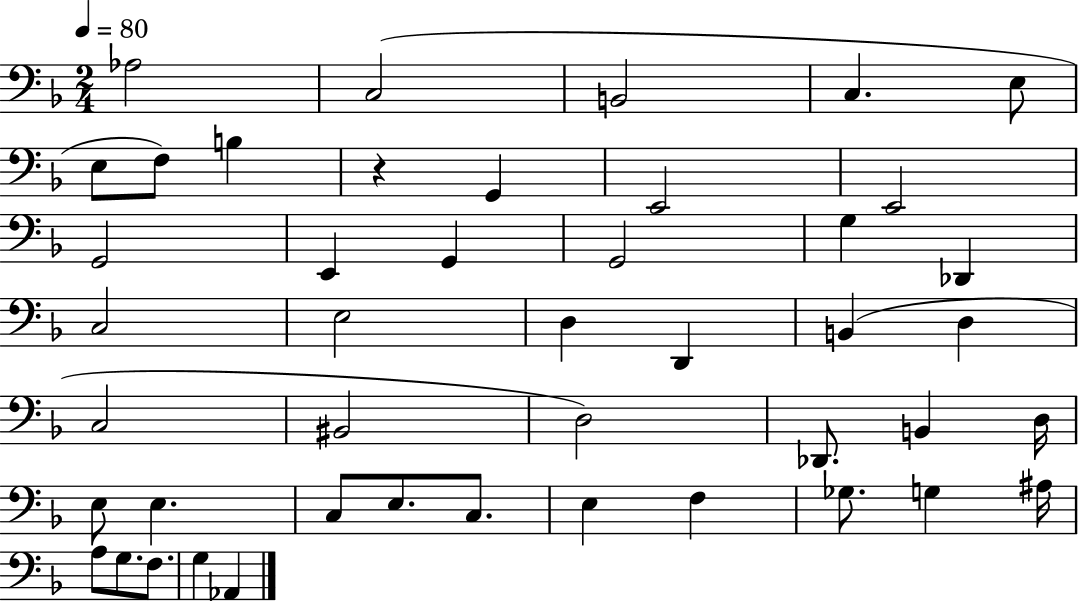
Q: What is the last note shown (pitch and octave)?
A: Ab2